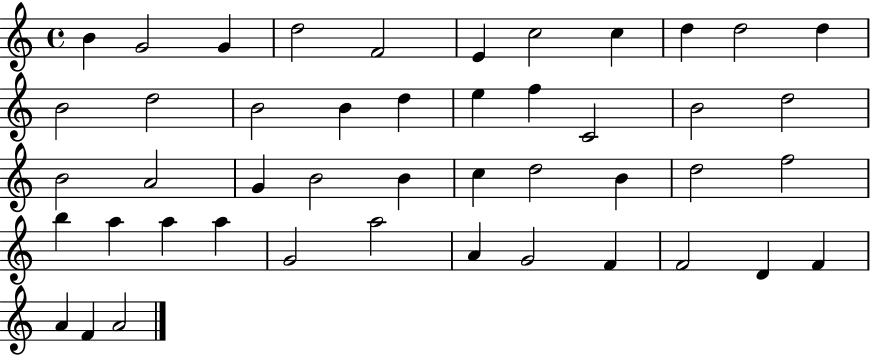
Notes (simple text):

B4/q G4/h G4/q D5/h F4/h E4/q C5/h C5/q D5/q D5/h D5/q B4/h D5/h B4/h B4/q D5/q E5/q F5/q C4/h B4/h D5/h B4/h A4/h G4/q B4/h B4/q C5/q D5/h B4/q D5/h F5/h B5/q A5/q A5/q A5/q G4/h A5/h A4/q G4/h F4/q F4/h D4/q F4/q A4/q F4/q A4/h